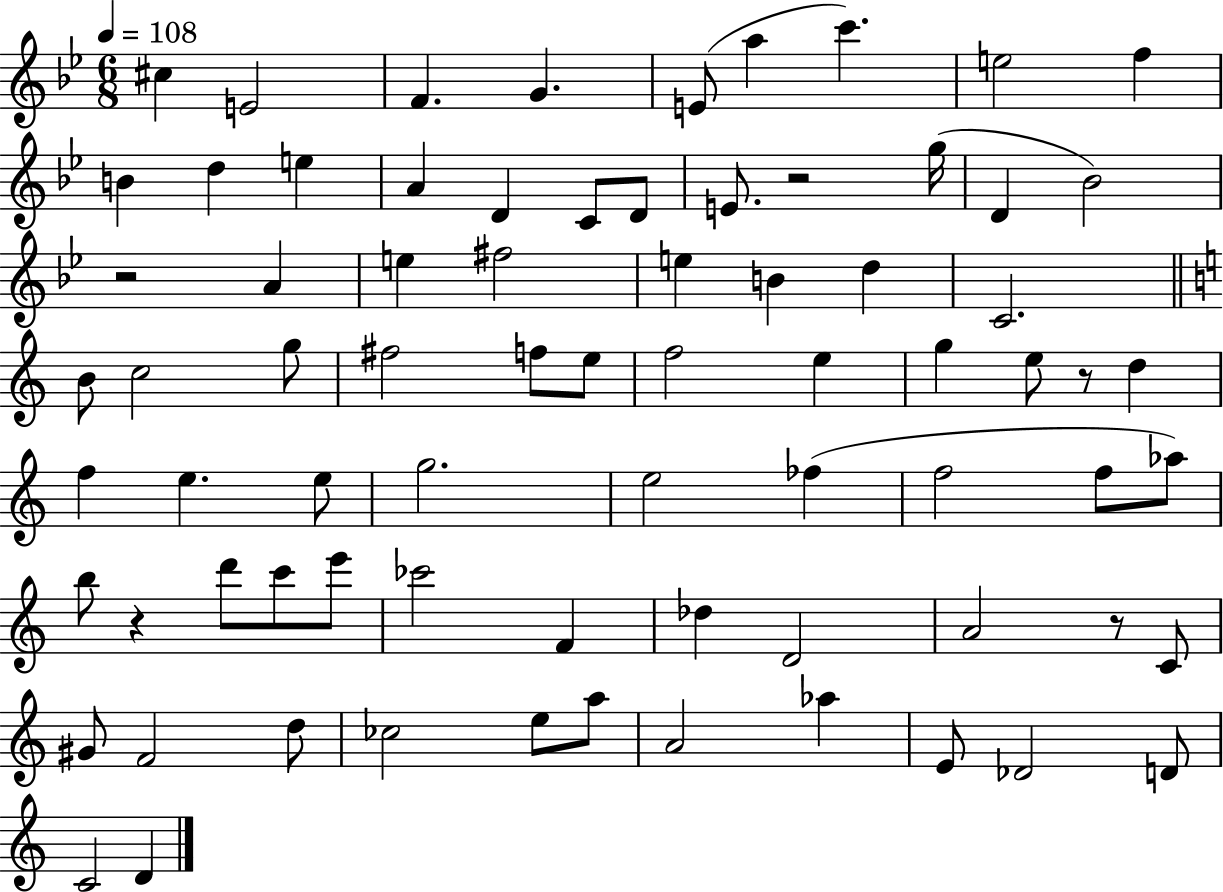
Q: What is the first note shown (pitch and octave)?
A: C#5